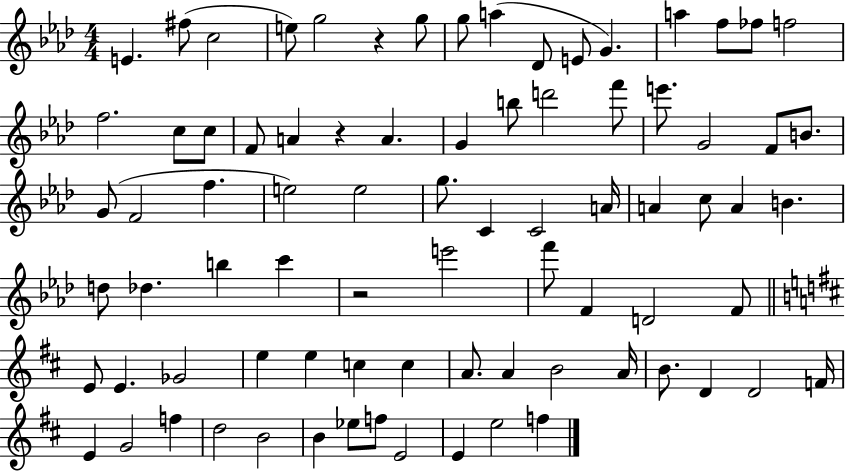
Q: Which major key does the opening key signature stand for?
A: Ab major